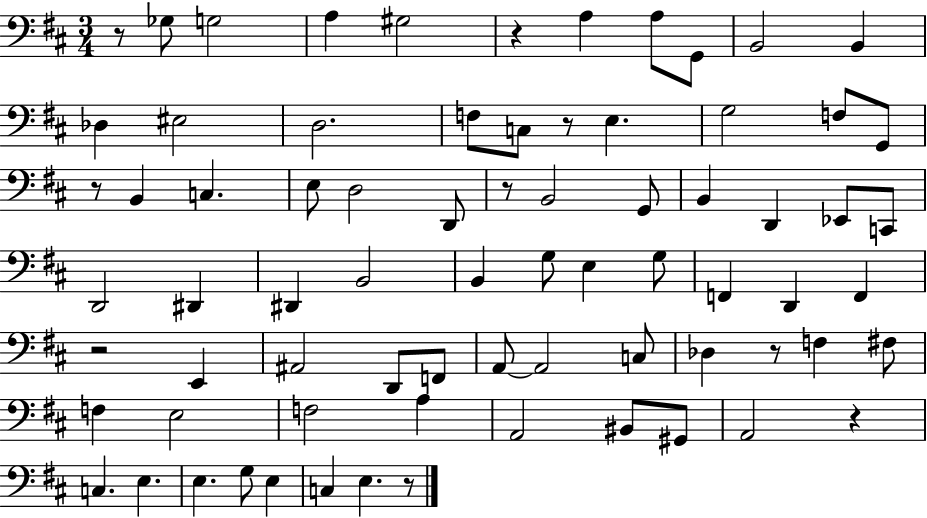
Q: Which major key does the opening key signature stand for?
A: D major